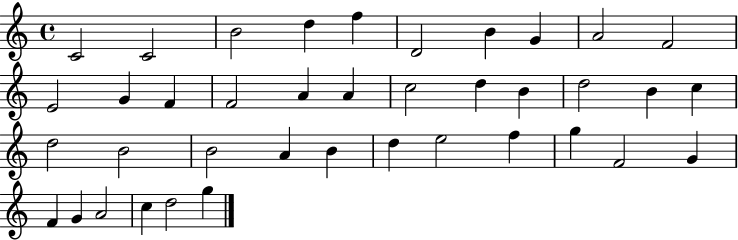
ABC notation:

X:1
T:
M:C
L:1/8
K:C
C4 C4 | B4 d2 f2 | D4 B2 G2 | A4 F4 |
E4 G2 F2 | F4 A2 A2 | c4 d2 B2 | d4 B2 c2 |
d4 B4 | B4 A2 B2 | d2 e4 f2 | g2 F4 G2 |
F2 G2 A4 | c2 d4 g2 |]